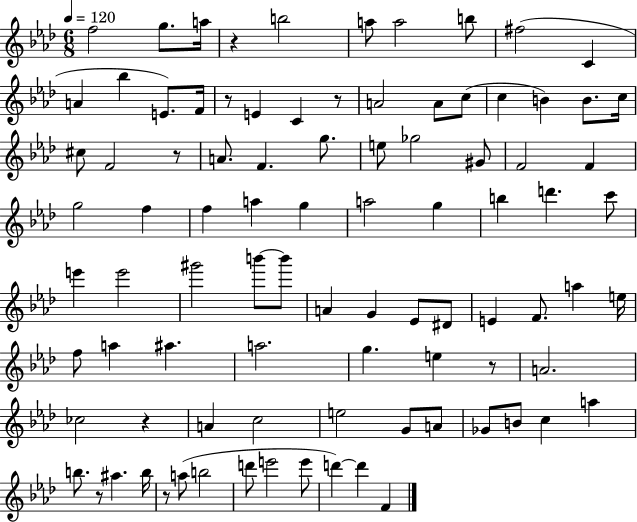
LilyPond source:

{
  \clef treble
  \numericTimeSignature
  \time 6/8
  \key aes \major
  \tempo 4 = 120
  f''2 g''8. a''16 | r4 b''2 | a''8 a''2 b''8 | fis''2( c'4 | \break a'4 bes''4 e'8.) f'16 | r8 e'4 c'4 r8 | a'2 a'8 c''8( | c''4 b'4) b'8. c''16 | \break cis''8 f'2 r8 | a'8. f'4. g''8. | e''8 ges''2 gis'8 | f'2 f'4 | \break g''2 f''4 | f''4 a''4 g''4 | a''2 g''4 | b''4 d'''4. c'''8 | \break e'''4 e'''2 | gis'''2 b'''8~ b'''8 | a'4 g'4 ees'8 dis'8 | e'4 f'8. a''4 e''16 | \break f''8 a''4 ais''4. | a''2. | g''4. e''4 r8 | a'2. | \break ces''2 r4 | a'4 c''2 | e''2 g'8 a'8 | ges'8 b'8 c''4 a''4 | \break b''8. r8 ais''4. b''16 | r8 a''8( b''2 | d'''8 e'''2 e'''8 | d'''4~) d'''4 f'4 | \break \bar "|."
}